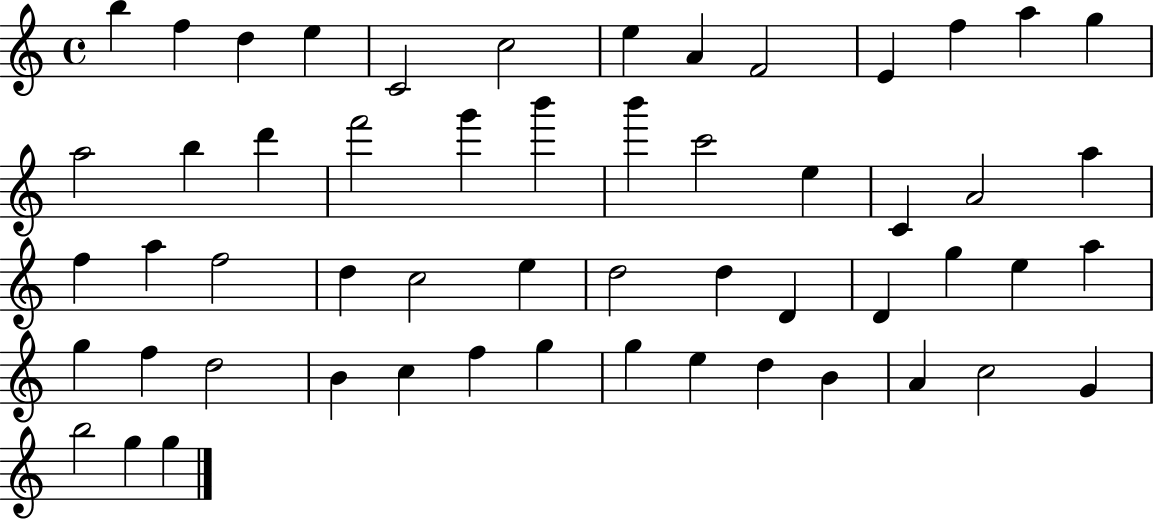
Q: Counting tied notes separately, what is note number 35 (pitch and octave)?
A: D4